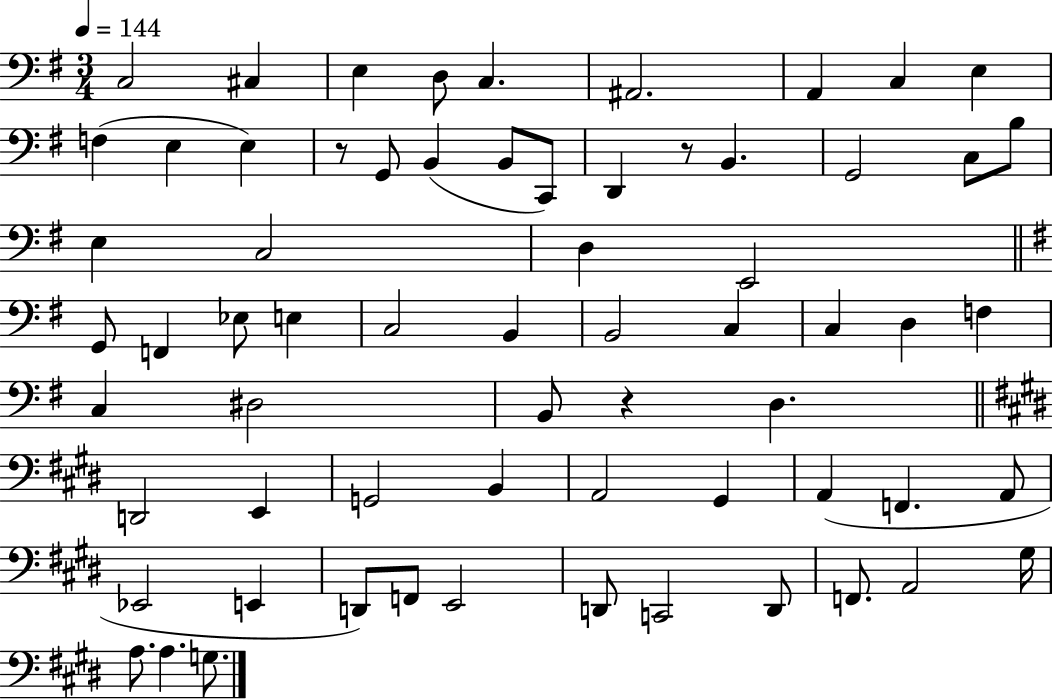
{
  \clef bass
  \numericTimeSignature
  \time 3/4
  \key g \major
  \tempo 4 = 144
  c2 cis4 | e4 d8 c4. | ais,2. | a,4 c4 e4 | \break f4( e4 e4) | r8 g,8 b,4( b,8 c,8) | d,4 r8 b,4. | g,2 c8 b8 | \break e4 c2 | d4 e,2 | \bar "||" \break \key e \minor g,8 f,4 ees8 e4 | c2 b,4 | b,2 c4 | c4 d4 f4 | \break c4 dis2 | b,8 r4 d4. | \bar "||" \break \key e \major d,2 e,4 | g,2 b,4 | a,2 gis,4 | a,4( f,4. a,8 | \break ees,2 e,4 | d,8) f,8 e,2 | d,8 c,2 d,8 | f,8. a,2 gis16 | \break a8. a4. g8. | \bar "|."
}